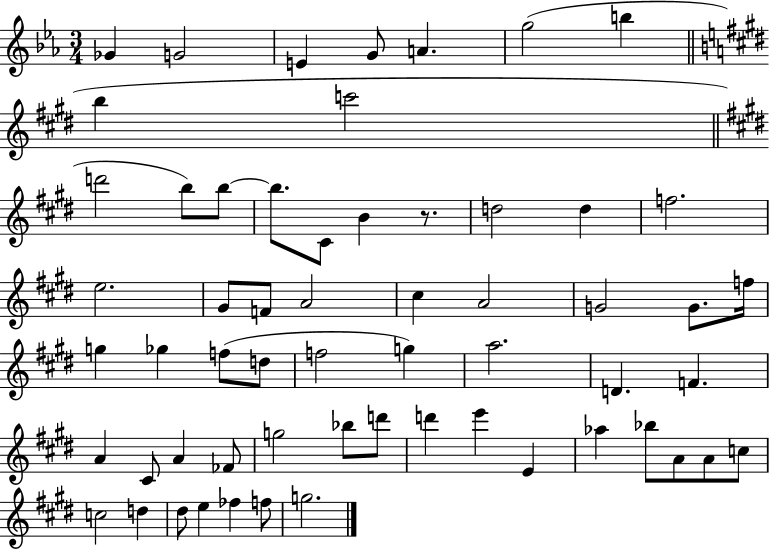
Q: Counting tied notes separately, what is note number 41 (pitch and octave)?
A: G5